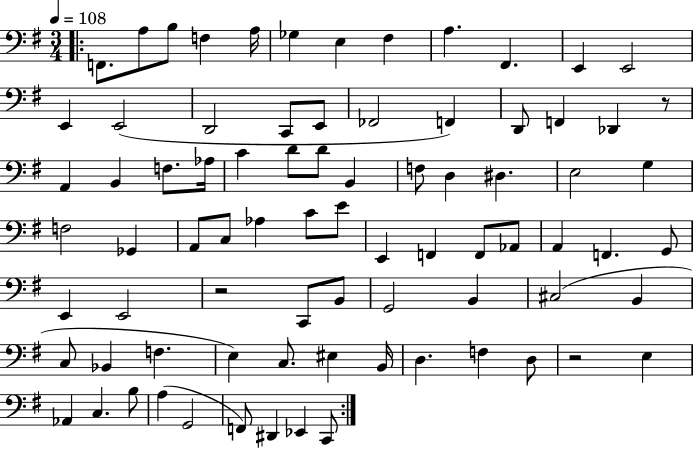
F2/e. A3/e B3/e F3/q A3/s Gb3/q E3/q F#3/q A3/q. F#2/q. E2/q E2/h E2/q E2/h D2/h C2/e E2/e Fb2/h F2/q D2/e F2/q Db2/q R/e A2/q B2/q F3/e. Ab3/s C4/q D4/e D4/e B2/q F3/e D3/q D#3/q. E3/h G3/q F3/h Gb2/q A2/e C3/e Ab3/q C4/e E4/e E2/q F2/q F2/e Ab2/e A2/q F2/q. G2/e E2/q E2/h R/h C2/e B2/e G2/h B2/q C#3/h B2/q C3/e Bb2/q F3/q. E3/q C3/e. E#3/q B2/s D3/q. F3/q D3/e R/h E3/q Ab2/q C3/q. B3/e A3/q G2/h F2/e D#2/q Eb2/q C2/e